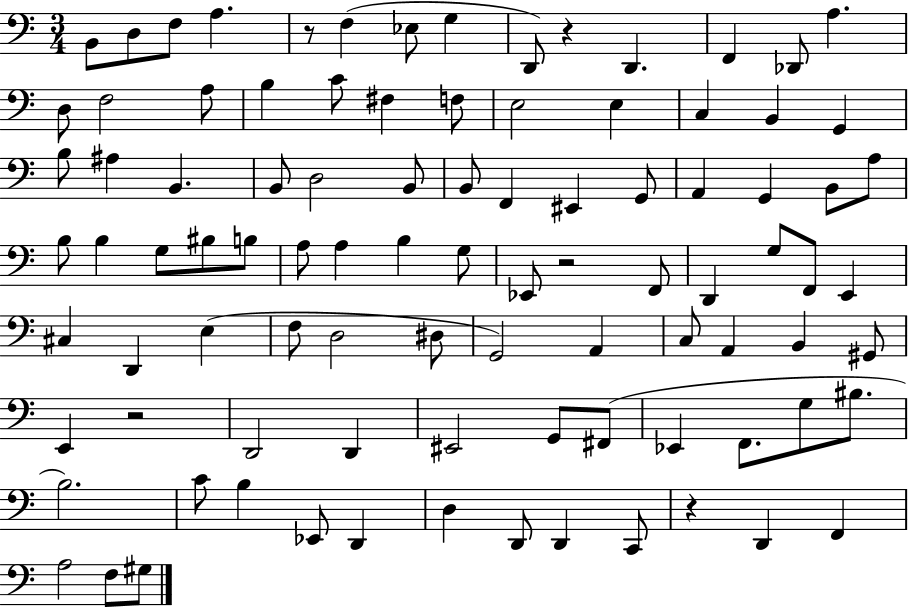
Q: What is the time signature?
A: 3/4